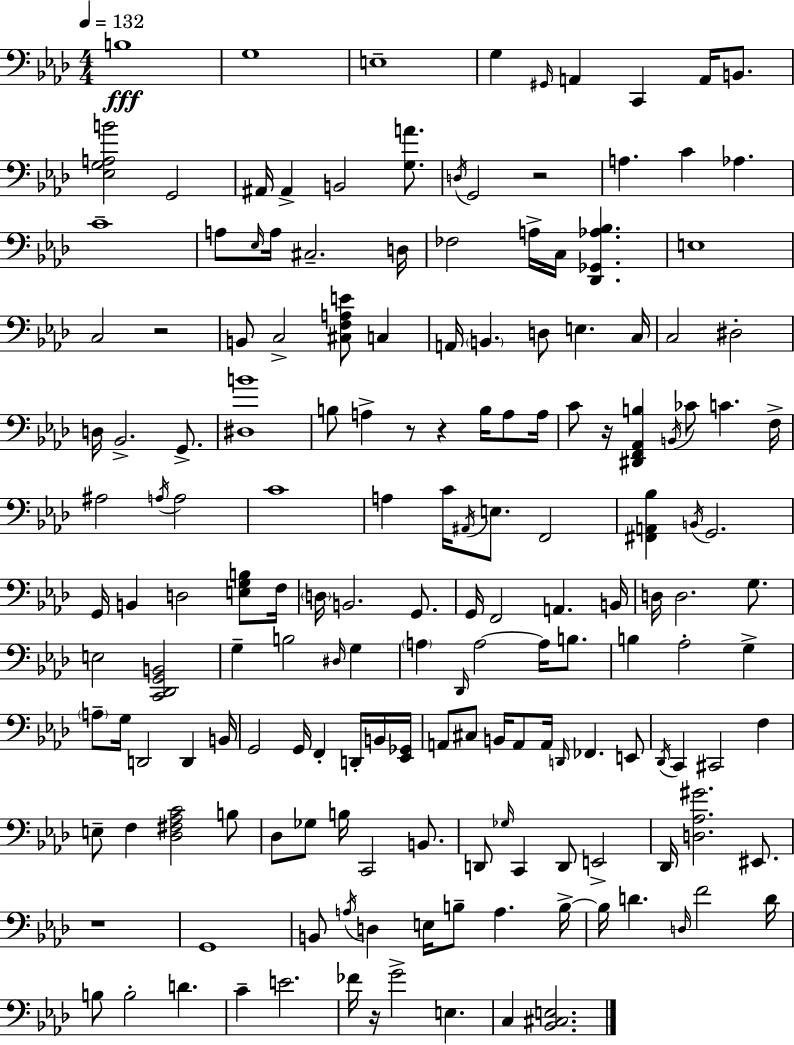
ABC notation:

X:1
T:
M:4/4
L:1/8
Q:1/4=132
K:Ab clef=bass
!fff!=B,8 | G,8 | !tenuto!=E,8 | G,2 {^G,,/2} =A,,2 C,,2 =A,,/2 =B,,3/2 |
[E,G,=A,=B]4 G,,4 | ^A,,/2 !accent!^A,,2 =B,,4 [G,=A]3/2 | {/=D,/2} G,,4 z4 | =A,3 C2 _A,3 |
!tenuto!C8 | =A, {E,/2} =A,/2 !tenuto!^C,6 =D,/2 | _F,4 !accent!=A,/2 C,/2 [D,,_G,,_A,B,]3 | =E,8 |
C,4 z4 | =B,, !accent!C,4 [^C,F,=A,=E] =C,2 | =A,,/2 =B,,3 =D, =E,3 C,/2 | C,4 .^D,4 |
=D,/2 !accent!B,,6 !accent!G,,3/2 | [^D,=B]8 | =B, !accent!=A,2 z z2 =B,/2 =A, =A,/2 | C z/2 [^D,,F,,A,,=B,]2 {/=B,,/2} _C =C3 !accent!F,/2 |
^A,4 {/=A,/2} =A,4 | C8 | =A,2 C/2 {/^A,,/2} =E,3/2 F,,4 | [^F,,=A,,B,]2 {/=B,,/2} G,,6 |
G,,/2 =B,,2 =D,4 [=E,G,=B,] F,/2 | =D,/2 =B,,6 G,,3/2 | G,,/2 F,,4 =A,,3 =B,,/2 | =D,/2 =D,6 G,3/2 |
=E,4 [C,,D,,G,,=B,,]4 | !tenuto!G,2 =B,4 {^D,/2} G,2 | =A,2 {D,,/2} =A,4- =A,/2 =B,3/2 | =B,2 .A,4 !accent!G,2 |
!tenuto!=A, G,/2 =D,,4 =D,,2 =B,,/2 | G,,4 G,,/2 .F,,2 .=D,,/2 =B,,/2 [E,,_G,,]/2 | =A,, ^C, =B,,/2 =A,, =A,,/2 {=D,,/2} _F,,3 =E,, | {/D,,/2} C,,2 ^C,,4 F,2 |
!tenuto!=E, F,2 [D,^F,A,C]4 =B, | D, _G, =B,/2 C,,4 =B,,3/2 | =D,, {_G,/2} C,,2 =D,, !accent!=E,,4 | D,,/2 [=D,A,^G]6 ^E,,3/2 |
z8 | G,,8 | =B,, {/=A,/2} =D,2 =E,/2 !tenuto!=B, =A,3 !accent!=B,/2- | =B,/2 =D3 {=D,/2} F4 =D/2 |
=B, .=B,4 =D3 | !tenuto!C2 =E6 | _F/2 z/2 !accent!G4 =E,3 | C,2 [B,,^C,=E,]6 |]